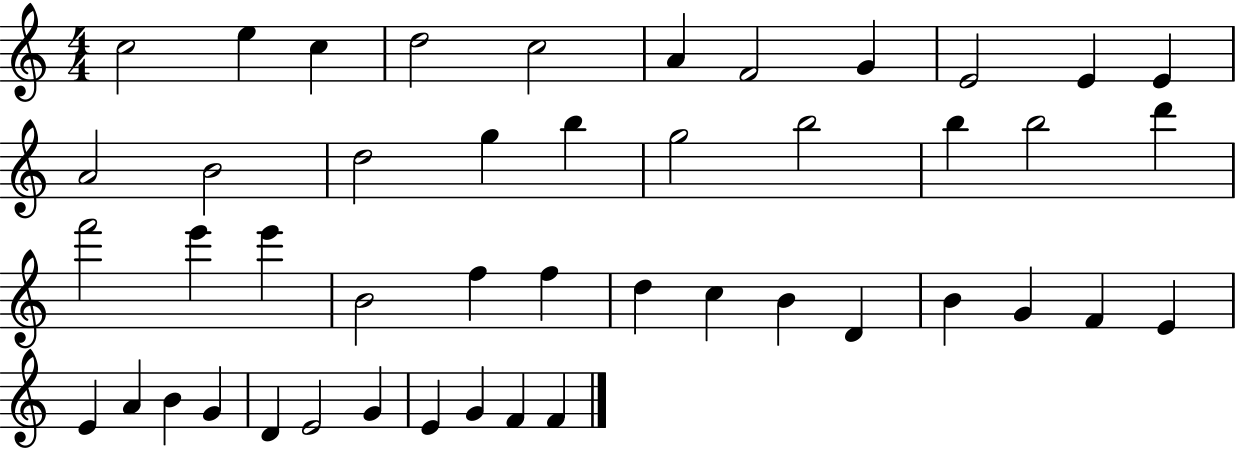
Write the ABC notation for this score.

X:1
T:
M:4/4
L:1/8
K:C
c4 e2 c2 | d4 c4 | A2 F4 G2 | E4 E2 E2 |
A4 B4 | d4 g2 b2 | g4 b4 | b2 b4 d'2 |
f'4 e'2 e'2 | B4 f2 f2 | d2 c2 B2 D2 | B2 G2 F2 E2 |
E2 A2 B2 G2 | D2 E4 G2 | E2 G2 F2 F2 |]